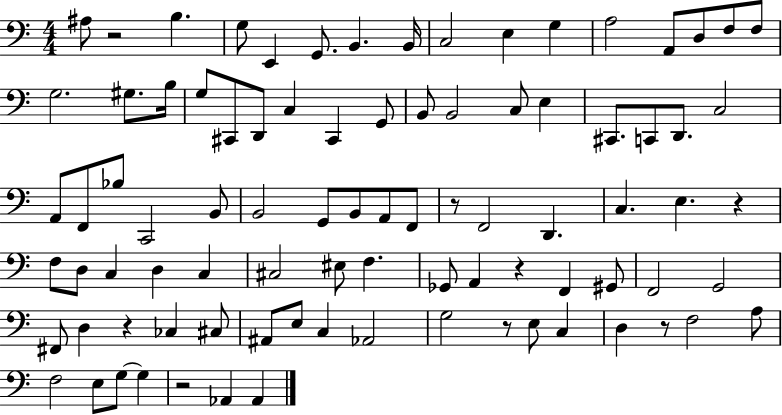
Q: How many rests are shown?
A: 8